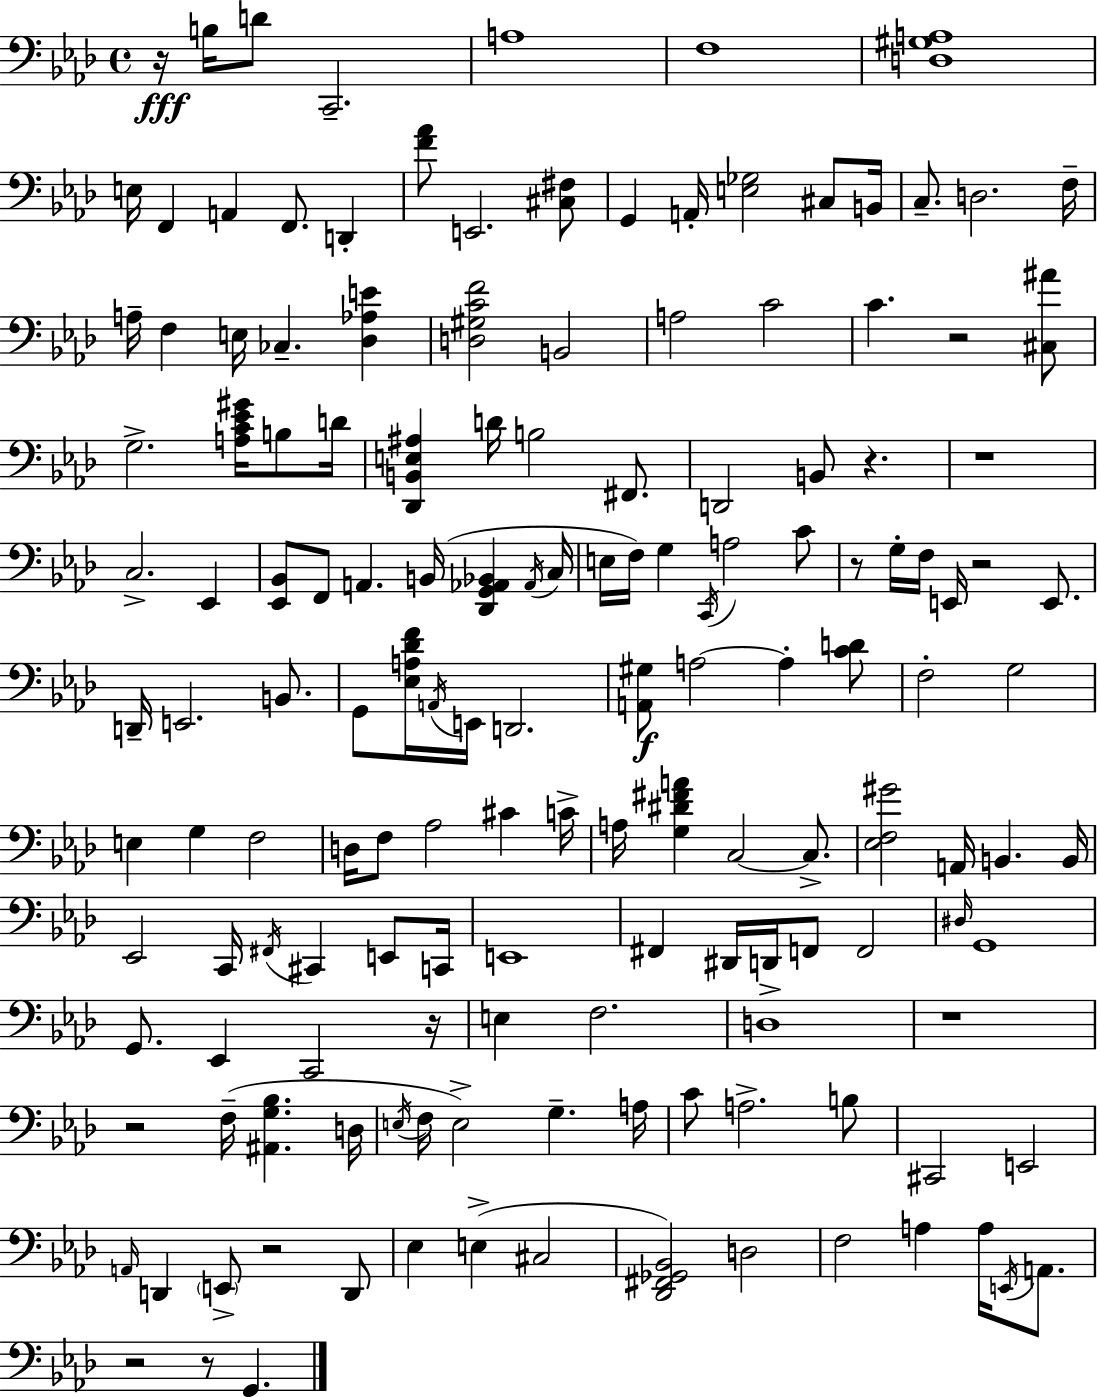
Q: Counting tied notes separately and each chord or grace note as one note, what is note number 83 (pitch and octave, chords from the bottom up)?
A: C#4